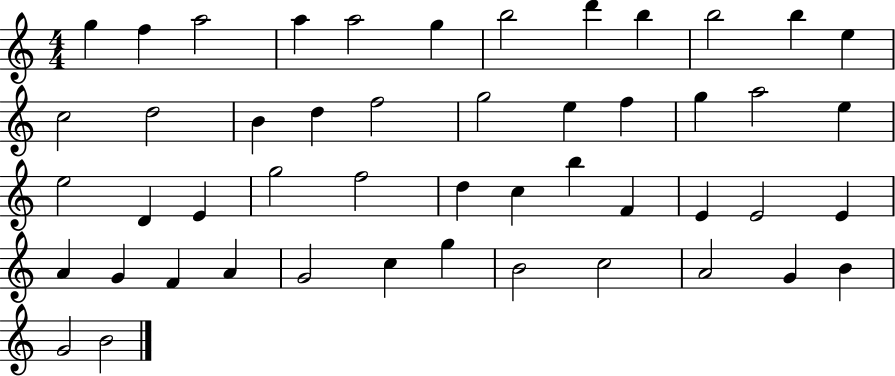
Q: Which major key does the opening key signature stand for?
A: C major